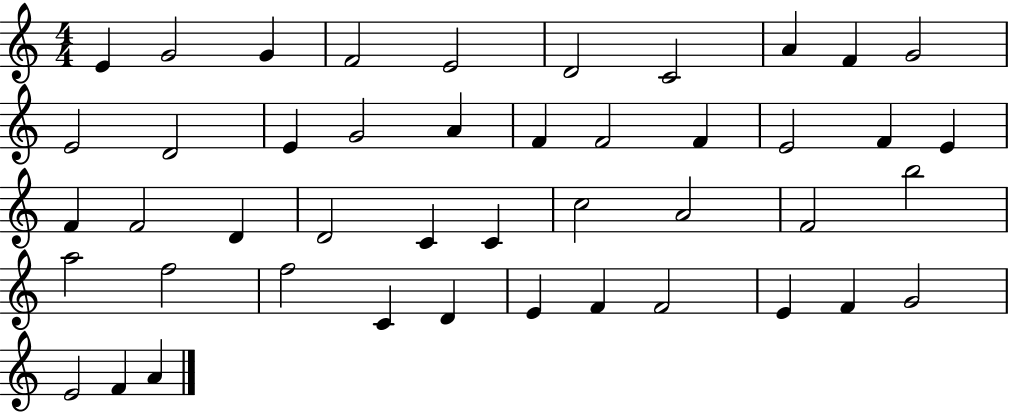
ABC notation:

X:1
T:
M:4/4
L:1/8
K:C
E2 G4 G2 | F4 E4 | D4 C4 | A2 F2 G4 |
E4 D4 | E2 G4 A2 | F2 F4 F2 | E4 F2 E2 |
F2 F4 D2 | D4 C2 C2 | c4 A4 | F4 b4 |
a4 f4 | f4 C2 D2 | E2 F2 F4 | E2 F2 G4 |
E4 F2 A2 |]